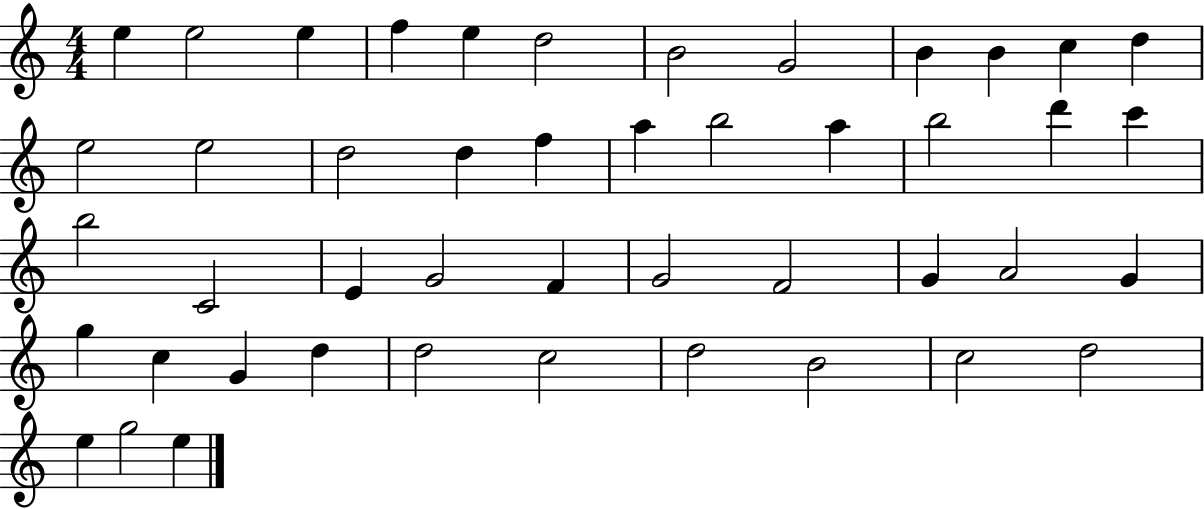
X:1
T:
M:4/4
L:1/8
K:C
e2 e4 e2 | f2 e2 d4 | B4 G4 | B2 B2 c2 d2 |
e4 e4 | d4 d2 f2 | a2 b4 a2 | b4 d'2 c'2 |
b4 C4 | E2 G4 F2 | G4 F4 | G2 A4 G2 |
g2 c2 G2 d2 | d4 c4 | d4 B4 | c4 d4 |
e2 g4 e2 |]